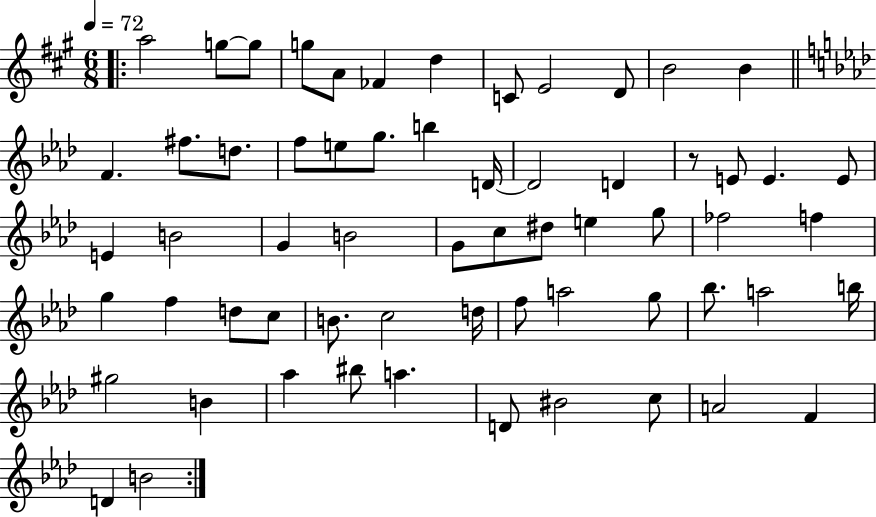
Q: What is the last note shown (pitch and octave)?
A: B4